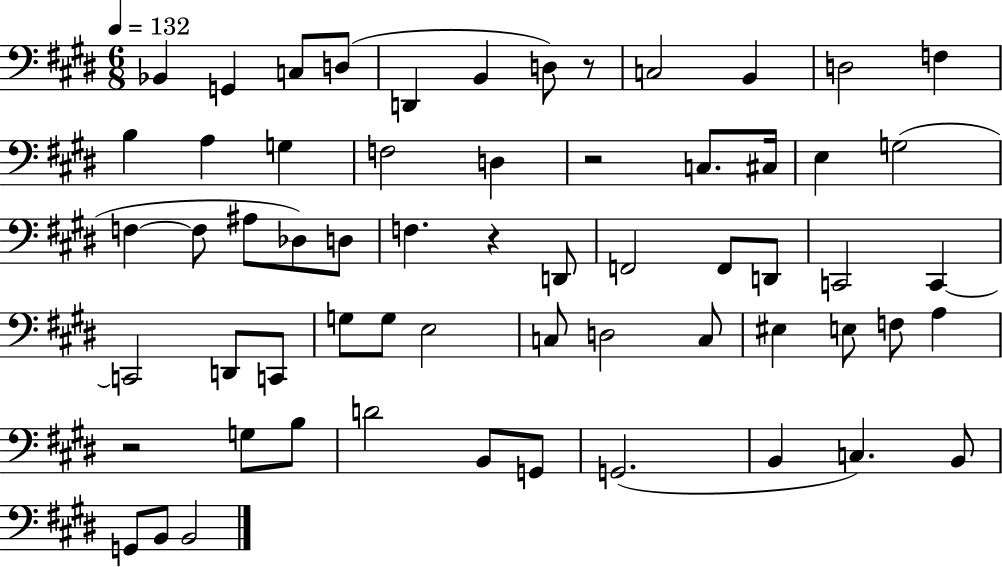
X:1
T:
M:6/8
L:1/8
Q:1/4=132
K:E clef=bass
_B,,2 =G,,2 =C, (=D, | =D,,2 B,,2 =D,) z | =C,4 B,,2 | =D,4 =F,2 |
B,2 A,2 =G,2 | =F,4 =D,2 | z4 =C,3/2 ^C,/2 | E,2 (=G,4 |
=F,2- =F, ^A, _D,) =D, | =F,3 z2 =D,, | =F,,4 =F,, =D,, | =C,,4 =C,,2- |
=C,,4 =D,, =C,, | =G, =G, E,4 | =C, =D,4 =C, | ^E,2 =E, =F, A,2 |
z4 =G, B, | =D4 B,, =G,, | (=G,,6 | B,,2 =C,3) B,, |
=G,, B,, B,,4 |]